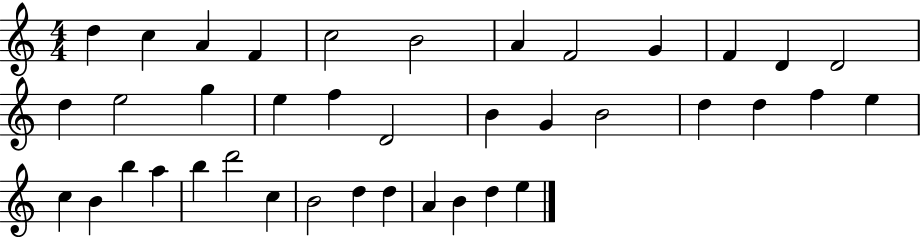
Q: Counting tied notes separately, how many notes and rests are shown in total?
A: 39